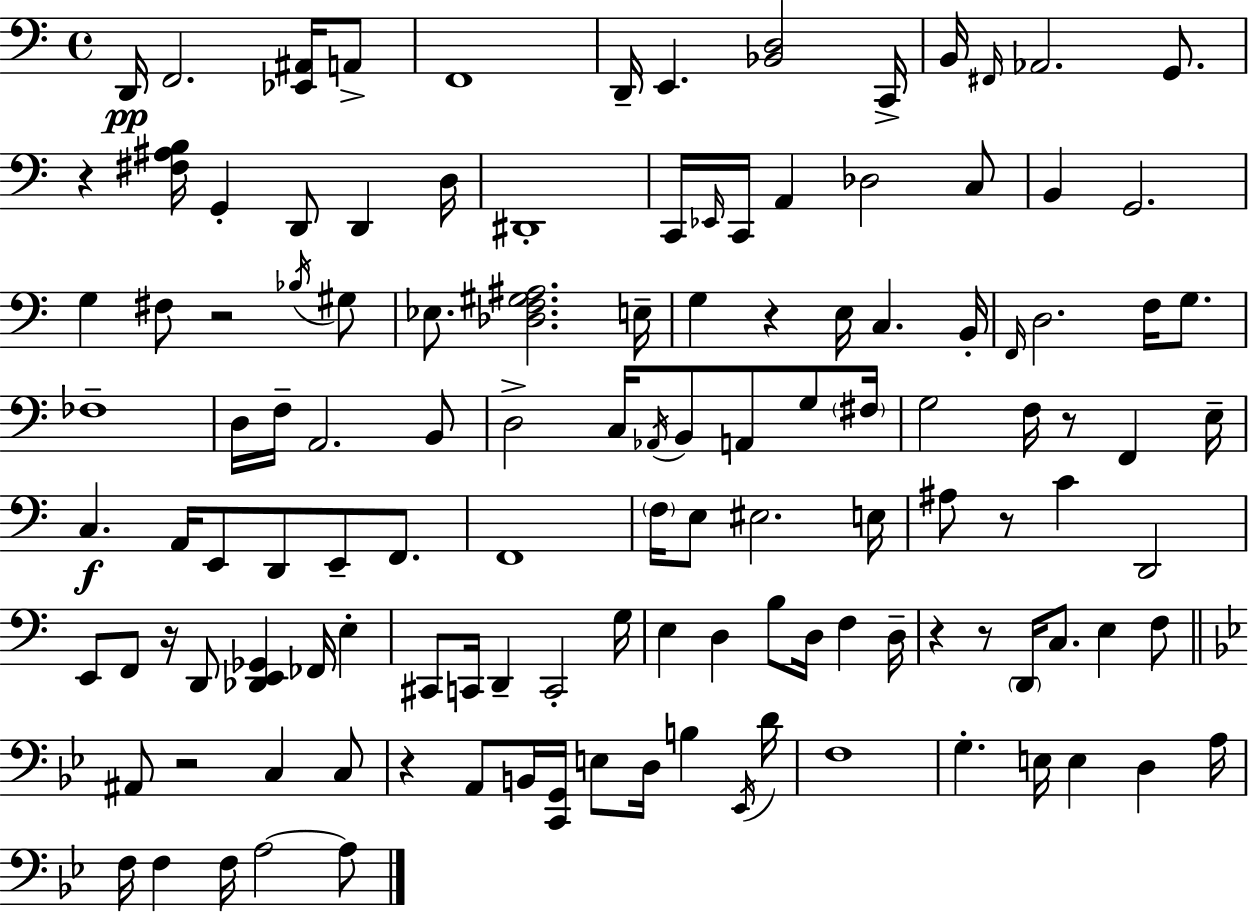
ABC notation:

X:1
T:
M:C
L:1/8
K:Am clef=bass
!pp!D,,/2 F,,6 [_E,,^A,,]/2 !accent!=A,, | F,,8 | !tenuto!D,,/2 E,,3 [_B,,D,]4 !accent!C,,/2 | B,,/2 {^F,,/2} _A,,6 G,,3/2 |
z2 [^F,^A,B,]/2 .G,,2 D,, D,,2 D,/2 | .^D,,8 | C,,/2 {_E,,/2} C,,/2 A,,2 _D,4 C, | B,,2 G,,6 |
G,2 ^F, z4 {/_B,/2} ^G, | _E,3/2 [_D,F,^G,^A,]6 !tenuto!=E,/2 | G,2 z2 E,/2 C,3 .B,,/2 | {F,,/2} D,6 F,/2 G,3/2 |
!tenuto!_F,8 | D,/2 !tenuto!F,/2 A,,6 B,, | !accent!D,4 C,/2 {/_A,,/2} B,, =A,, G, ^F,/2 | G,4 F,/2 z F,,2 !tenuto!E,/2 |
!f!C,3 A,,/2 E,, D,, !tenuto!E,, F,,3/2 | F,,8 | F,/2 E, ^E,6 =E,/2 | ^A, z C2 D,,4 |
E,, F,, z/2 D,, [_D,,E,,_G,,]2 _F,,/2 .E,2 | ^C,, =C,,/2 !tenuto!D,,2 .=C,,4 G,/2 | E,2 D,2 B, D,/2 F,2 !tenuto!D,/2 | z2 z D,,/2 C,3/2 E,2 F, ||
K:Bb clef=bass
^A,, z4 C,2 C, | z2 A,, =B,,/2 [C,,G,,]/2 =E, D,/2 =B,2 {/_E,,/2} D/2 | F,8 | .G,3 =E,/2 =E,2 D,2 A,/2 |
F,/2 F,2 F,/2 A,4- A, |]